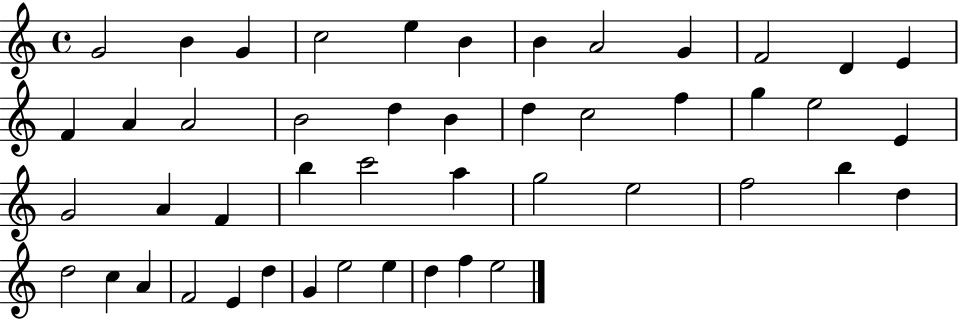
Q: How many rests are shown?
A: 0